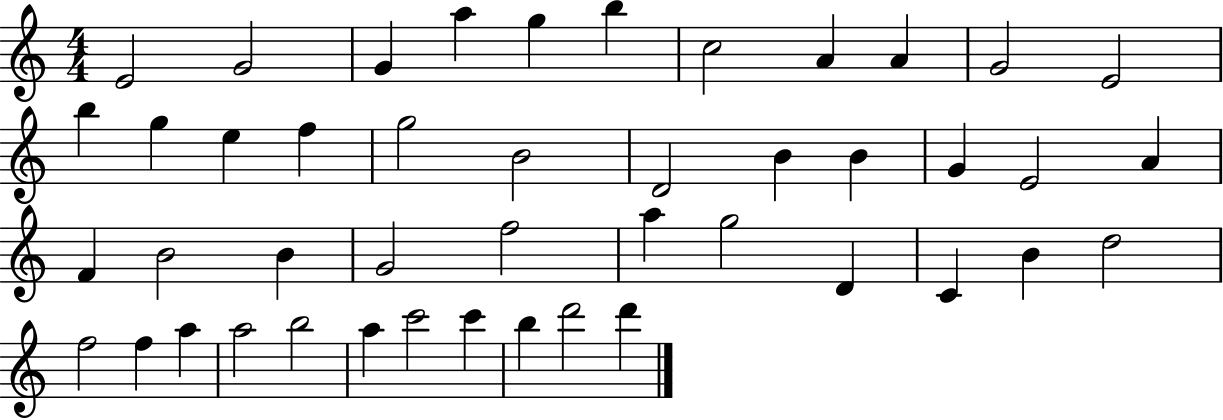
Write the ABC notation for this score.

X:1
T:
M:4/4
L:1/8
K:C
E4 G4 | G2 a2 g2 b2 | c4 A2 A2 | G4 E4 |
b2 g2 e2 f2 | g4 B4 | D4 B2 B2 | G2 E4 A2 |
F2 B4 B2 | G4 f4 | a2 g4 D2 | C2 B2 d4 |
f4 f2 a2 | a4 b4 | a2 c'4 c'2 | b2 d'4 d'2 |]